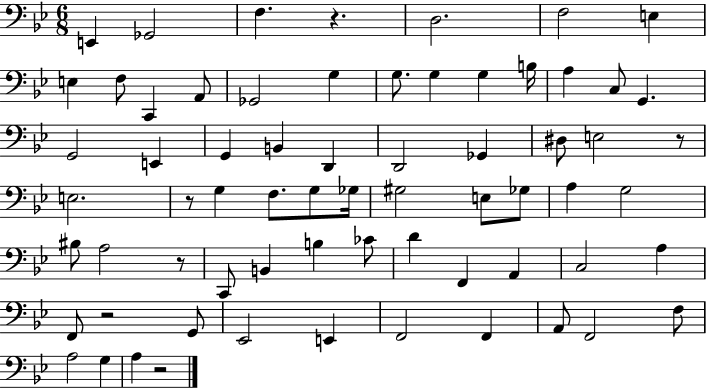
E2/q Gb2/h F3/q. R/q. D3/h. F3/h E3/q E3/q F3/e C2/q A2/e Gb2/h G3/q G3/e. G3/q G3/q B3/s A3/q C3/e G2/q. G2/h E2/q G2/q B2/q D2/q D2/h Gb2/q D#3/e E3/h R/e E3/h. R/e G3/q F3/e. G3/e Gb3/s G#3/h E3/e Gb3/e A3/q G3/h B#3/e A3/h R/e C2/e B2/q B3/q Cb4/e D4/q F2/q A2/q C3/h A3/q F2/e R/h G2/e Eb2/h E2/q F2/h F2/q A2/e F2/h F3/e A3/h G3/q A3/q R/h